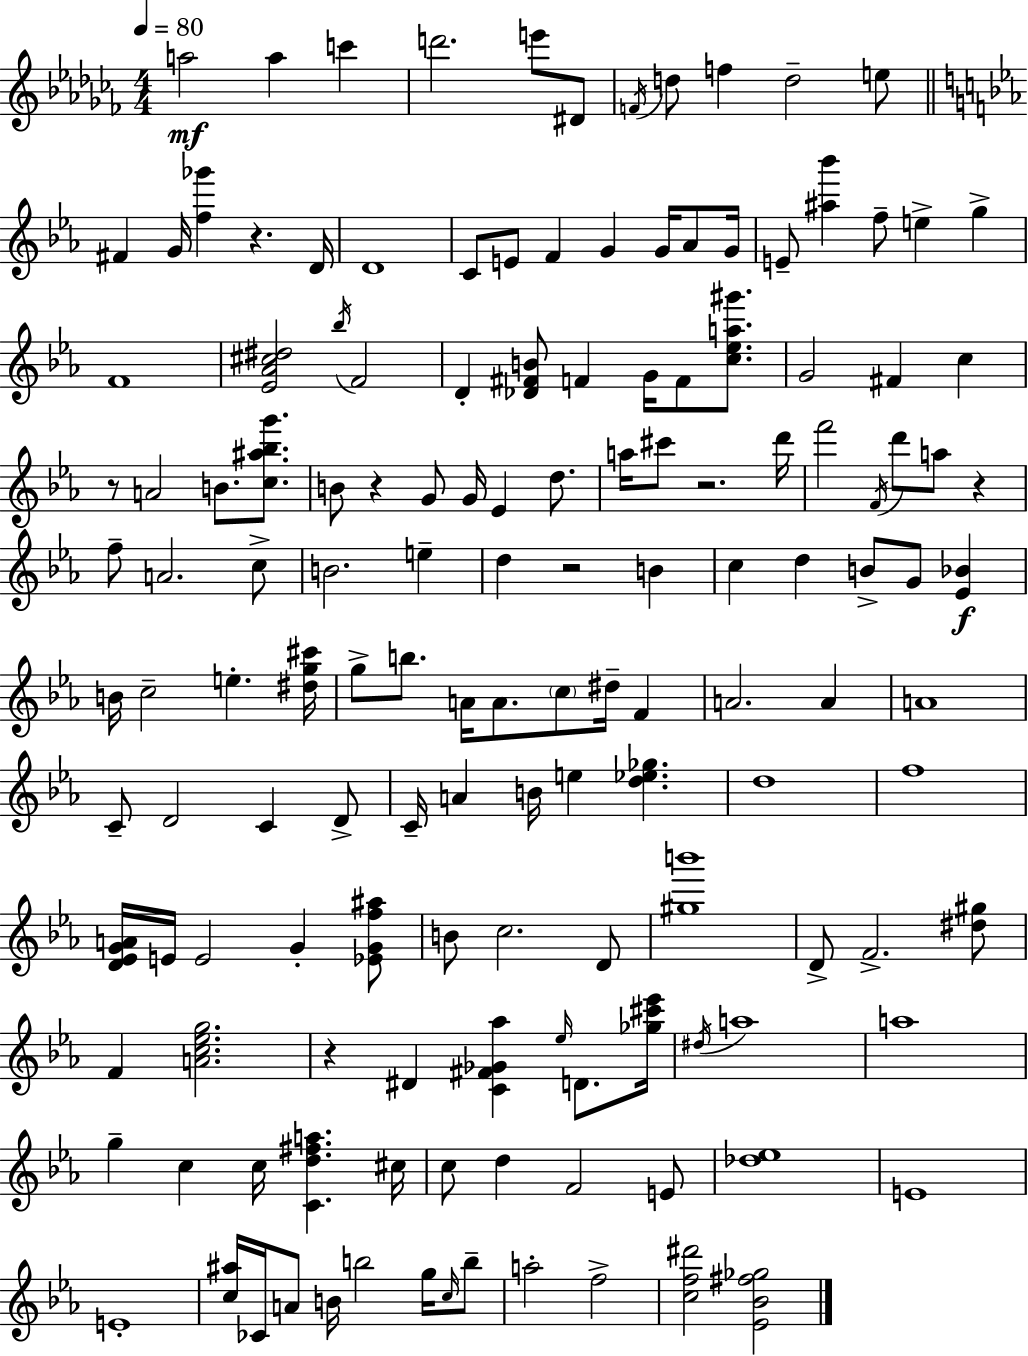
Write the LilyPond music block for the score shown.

{
  \clef treble
  \numericTimeSignature
  \time 4/4
  \key aes \minor
  \tempo 4 = 80
  a''2\mf a''4 c'''4 | d'''2. e'''8 dis'8 | \acciaccatura { f'16 } d''8 f''4 d''2-- e''8 | \bar "||" \break \key c \minor fis'4 g'16 <f'' ges'''>4 r4. d'16 | d'1 | c'8 e'8 f'4 g'4 g'16 aes'8 g'16 | e'8-- <ais'' bes'''>4 f''8-- e''4-> g''4-> | \break f'1 | <ees' aes' cis'' dis''>2 \acciaccatura { bes''16 } f'2 | d'4-. <des' fis' b'>8 f'4 g'16 f'8 <c'' ees'' a'' gis'''>8. | g'2 fis'4 c''4 | \break r8 a'2 b'8. <c'' ais'' bes'' g'''>8. | b'8 r4 g'8 g'16 ees'4 d''8. | a''16 cis'''8 r2. d'''16 | f'''2 \acciaccatura { f'16 } d'''8 a''8 r4 | \break f''8-- a'2. c''8-> | b'2. e''4-- | d''4 r2 b'4 | c''4 d''4 b'8-> g'8 <ees' bes'>4\f | \break b'16 c''2-- e''4.-. <dis'' g'' cis'''>16 | g''8-> b''8. a'16 a'8. \parenthesize c''8 dis''16-- f'4 | a'2. a'4 | a'1 | \break c'8-- d'2 c'4 d'8-> | c'16-- a'4 b'16 e''4 <d'' ees'' ges''>4. | d''1 | f''1 | \break <d' ees' g' a'>16 e'16 e'2 g'4-. <ees' g' f'' ais''>8 | b'8 c''2. d'8 | <gis'' b'''>1 | d'8-> f'2.-> <dis'' gis''>8 | \break f'4 <a' c'' ees'' g''>2. | r4 dis'4 <c' fis' ges' aes''>4 \grace { ees''16 } d'8. <ges'' cis''' ees'''>16 | \acciaccatura { dis''16 } a''1 | a''1 | \break g''4-- c''4 c''16 <c' d'' fis'' a''>4. cis''16 | c''8 d''4 f'2 e'8 | <des'' ees''>1 | e'1 | \break e'1-. | <c'' ais''>16 ces'16 a'8 b'16 b''2 g''16 \grace { c''16 } b''8-- | a''2-. f''2-> | <c'' f'' dis'''>2 <ees' bes' fis'' ges''>2 | \break \bar "|."
}